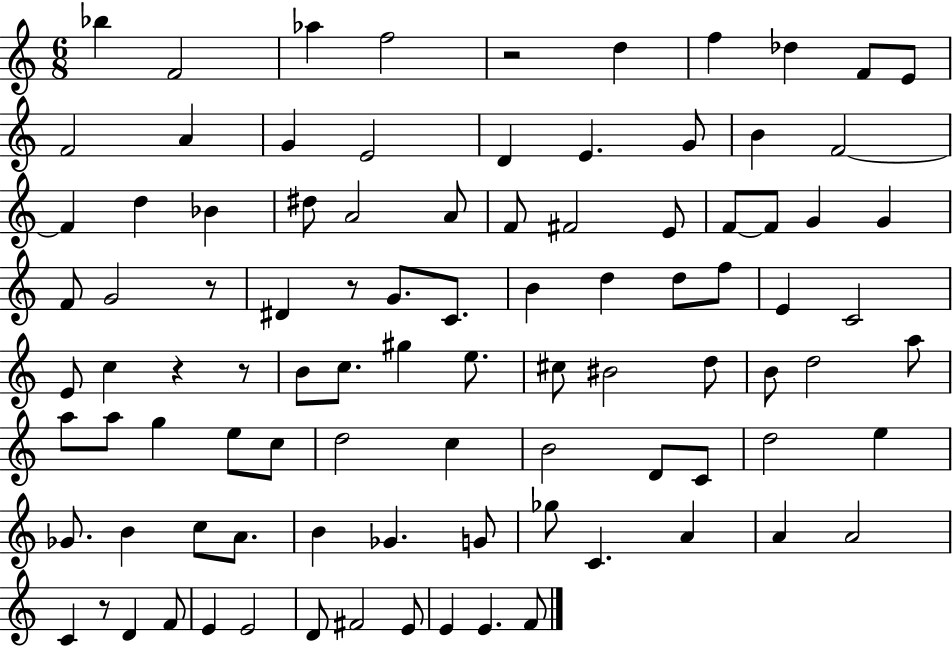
X:1
T:
M:6/8
L:1/8
K:C
_b2 F4 | _a2 f4 | z4 d2 | f2 _d2 F E |
F4 A2 | G2 E4 | D2 E3 G | B2 F4- |
F2 d2 _B2 | ^d A4 A | F ^F4 E | F- F G2 G2 |
F G4 z | ^D2 z G3/2 C3/2 | B2 d2 d f | E2 C4 |
E c2 z2 z | B c3/2 ^g2 e3/2 | ^c ^B4 d | B d4 a |
a a g2 e c | d4 c2 | B4 D C | d4 e2 |
_G3/2 B2 c A3/2 | B2 _G3 =G | _g C3 A2 | A2 A4 |
C2 z D2 F | E2 E4 | D ^F4 E | E2 E3 F |]